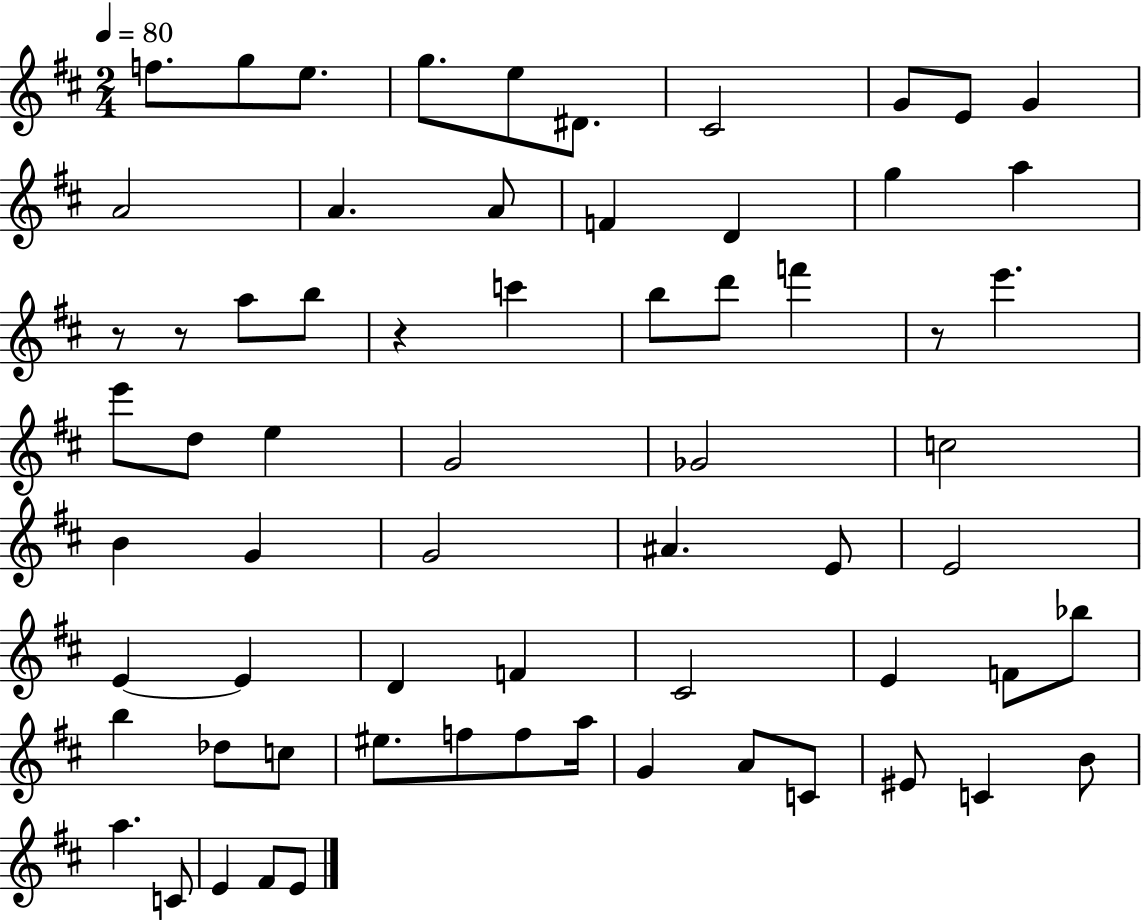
{
  \clef treble
  \numericTimeSignature
  \time 2/4
  \key d \major
  \tempo 4 = 80
  f''8. g''8 e''8. | g''8. e''8 dis'8. | cis'2 | g'8 e'8 g'4 | \break a'2 | a'4. a'8 | f'4 d'4 | g''4 a''4 | \break r8 r8 a''8 b''8 | r4 c'''4 | b''8 d'''8 f'''4 | r8 e'''4. | \break e'''8 d''8 e''4 | g'2 | ges'2 | c''2 | \break b'4 g'4 | g'2 | ais'4. e'8 | e'2 | \break e'4~ e'4 | d'4 f'4 | cis'2 | e'4 f'8 bes''8 | \break b''4 des''8 c''8 | eis''8. f''8 f''8 a''16 | g'4 a'8 c'8 | eis'8 c'4 b'8 | \break a''4. c'8 | e'4 fis'8 e'8 | \bar "|."
}